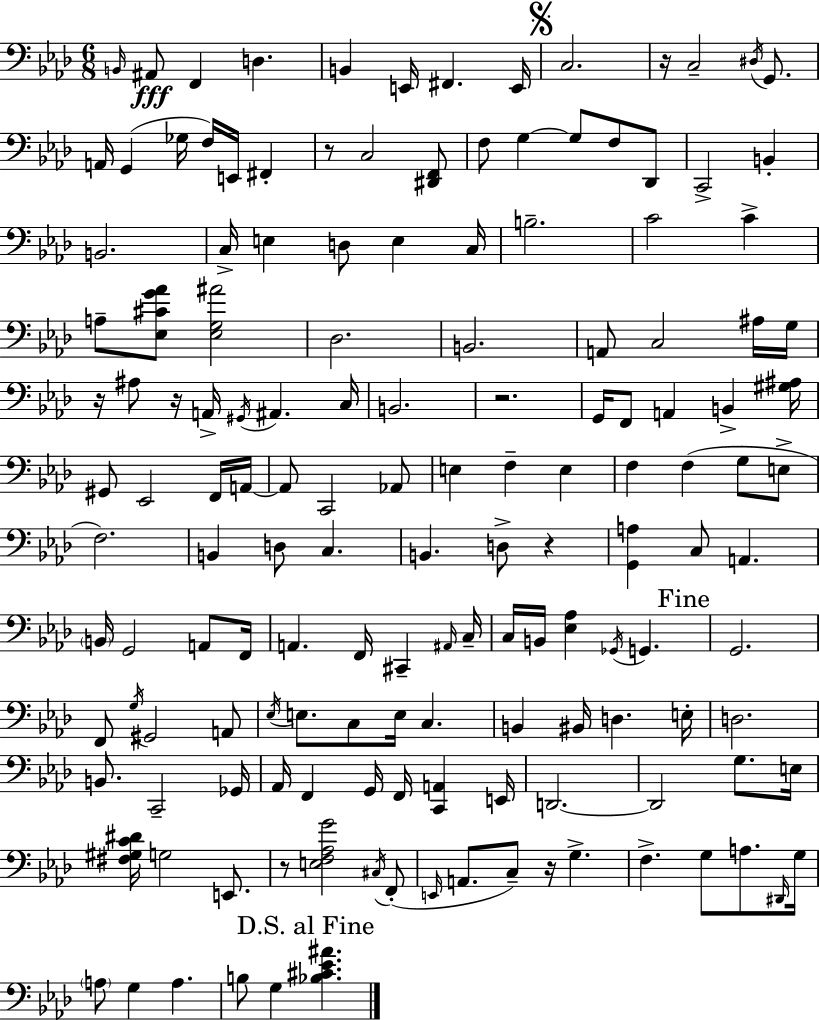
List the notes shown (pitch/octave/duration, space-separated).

{B2/s} A#2/e F2/q D3/q. B2/q E2/s F#2/q. E2/s C3/h. R/s C3/h {D#3/s} G2/e. A2/s G2/q Gb3/s F3/s E2/s F#2/q R/e C3/h [D#2,F2]/e F3/e G3/q G3/e F3/e Db2/e C2/h B2/q B2/h. C3/s E3/q D3/e E3/q C3/s B3/h. C4/h C4/q A3/e [Eb3,C#4,G4,Ab4]/e [Eb3,G3,A#4]/h Db3/h. B2/h. A2/e C3/h A#3/s G3/s R/s A#3/e R/s A2/s {G#2/s} A#2/q. C3/s B2/h. R/h. G2/s F2/e A2/q B2/q [G#3,A#3]/s G#2/e Eb2/h F2/s A2/s A2/e C2/h Ab2/e E3/q F3/q E3/q F3/q F3/q G3/e E3/e F3/h. B2/q D3/e C3/q. B2/q. D3/e R/q [G2,A3]/q C3/e A2/q. B2/s G2/h A2/e F2/s A2/q. F2/s C#2/q {A#2/s} C3/s C3/s B2/s [Eb3,Ab3]/q {Gb2/s} G2/q. G2/h. F2/e {G3/s} G#2/h A2/e {Eb3/s} E3/e. C3/e E3/s C3/q. B2/q B#2/s D3/q. E3/s D3/h. B2/e. C2/h Gb2/s Ab2/s F2/q G2/s F2/s [C2,A2]/q E2/s D2/h. D2/h G3/e. E3/s [F#3,G#3,C4,D#4]/s G3/h E2/e. R/e [E3,F3,Ab3,G4]/h {C#3/s} F2/e {E2/s} A2/e. C3/e R/s G3/q. F3/q. G3/e A3/e. {D#2/s} G3/s A3/e G3/q A3/q. B3/e G3/q [Bb3,C#4,Eb4,A#4]/q.